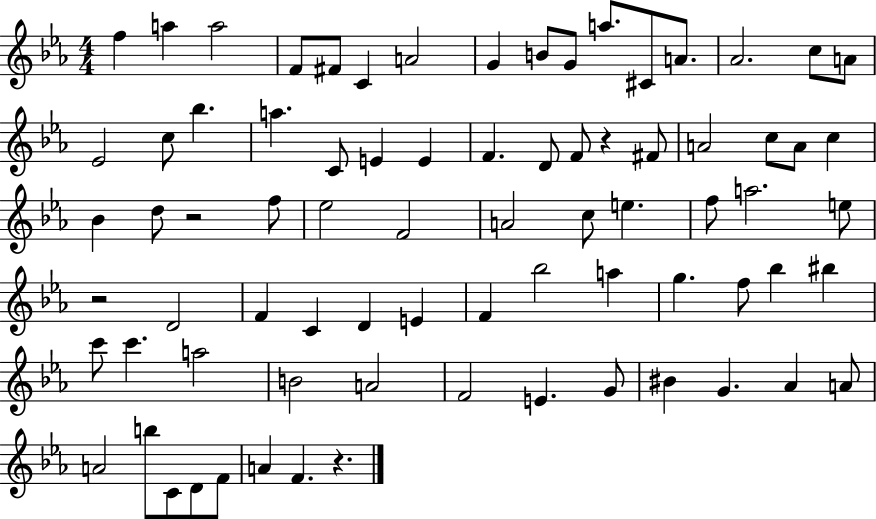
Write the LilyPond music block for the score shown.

{
  \clef treble
  \numericTimeSignature
  \time 4/4
  \key ees \major
  f''4 a''4 a''2 | f'8 fis'8 c'4 a'2 | g'4 b'8 g'8 a''8. cis'8 a'8. | aes'2. c''8 a'8 | \break ees'2 c''8 bes''4. | a''4. c'8 e'4 e'4 | f'4. d'8 f'8 r4 fis'8 | a'2 c''8 a'8 c''4 | \break bes'4 d''8 r2 f''8 | ees''2 f'2 | a'2 c''8 e''4. | f''8 a''2. e''8 | \break r2 d'2 | f'4 c'4 d'4 e'4 | f'4 bes''2 a''4 | g''4. f''8 bes''4 bis''4 | \break c'''8 c'''4. a''2 | b'2 a'2 | f'2 e'4. g'8 | bis'4 g'4. aes'4 a'8 | \break a'2 b''8 c'8 d'8 f'8 | a'4 f'4. r4. | \bar "|."
}